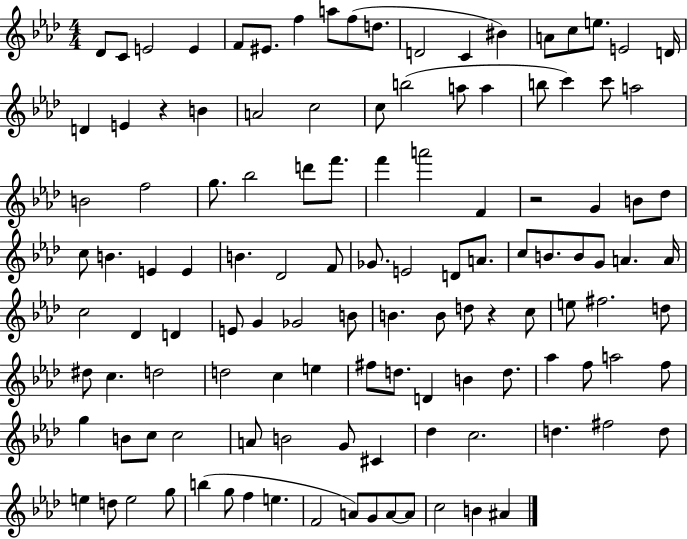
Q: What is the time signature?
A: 4/4